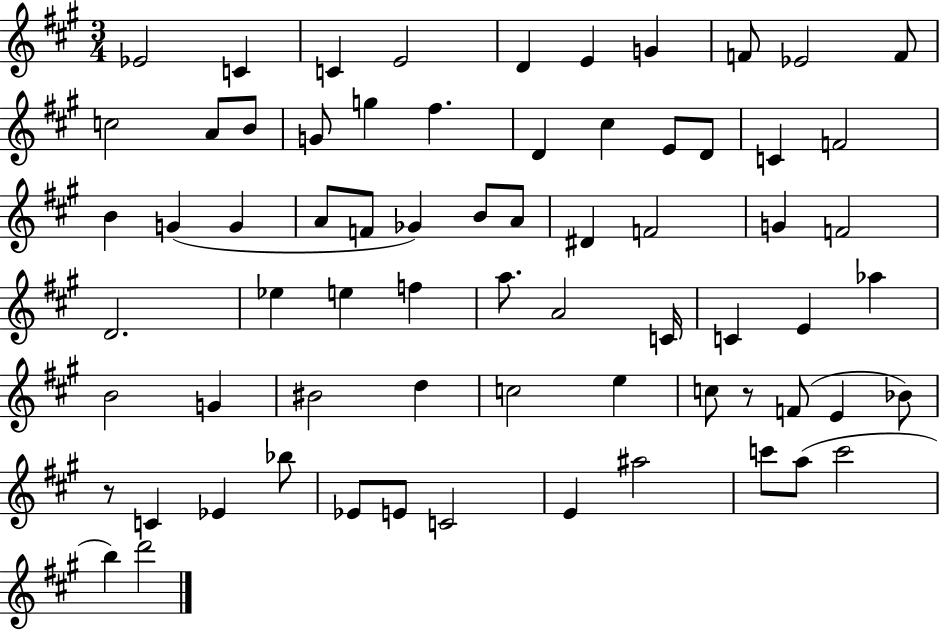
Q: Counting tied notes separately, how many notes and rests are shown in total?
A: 69